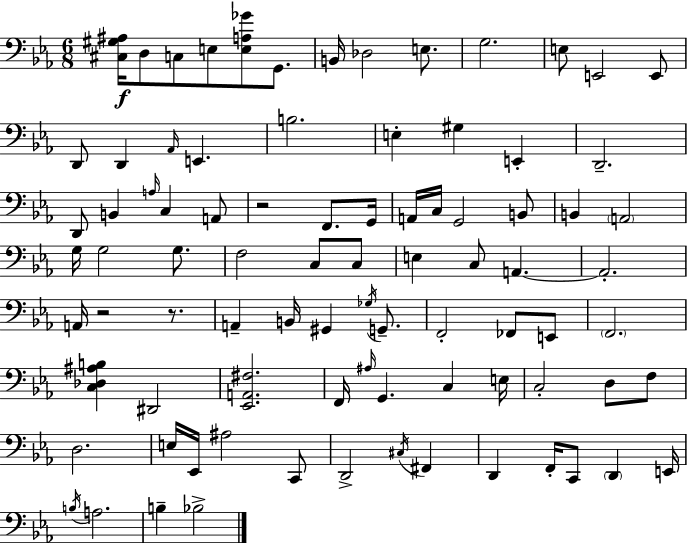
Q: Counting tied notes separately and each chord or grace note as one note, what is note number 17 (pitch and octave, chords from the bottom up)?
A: E2